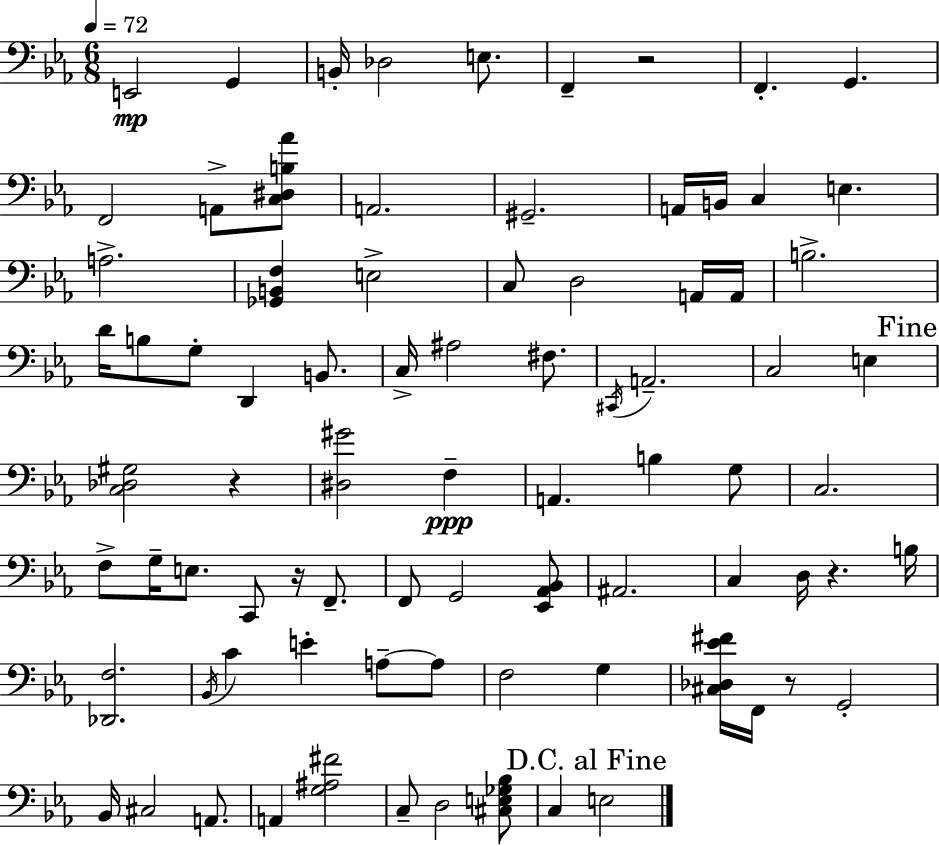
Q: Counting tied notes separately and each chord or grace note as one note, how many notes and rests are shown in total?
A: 82